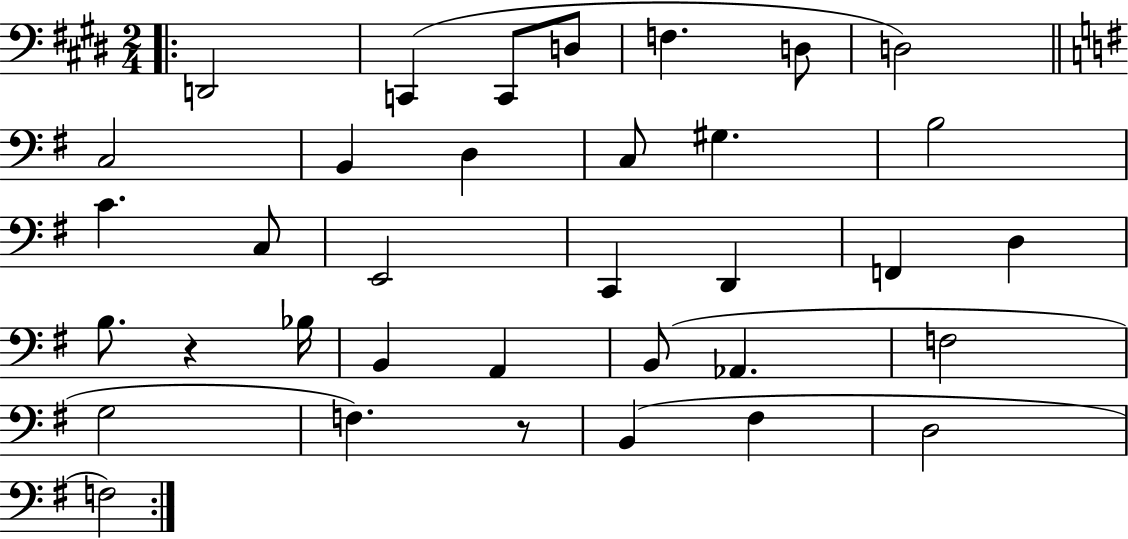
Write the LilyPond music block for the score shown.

{
  \clef bass
  \numericTimeSignature
  \time 2/4
  \key e \major
  \repeat volta 2 { \bar ".|:" d,2 | c,4( c,8 d8 | f4. d8 | d2) | \break \bar "||" \break \key g \major c2 | b,4 d4 | c8 gis4. | b2 | \break c'4. c8 | e,2 | c,4 d,4 | f,4 d4 | \break b8. r4 bes16 | b,4 a,4 | b,8( aes,4. | f2 | \break g2 | f4.) r8 | b,4( fis4 | d2 | \break f2) | }
}